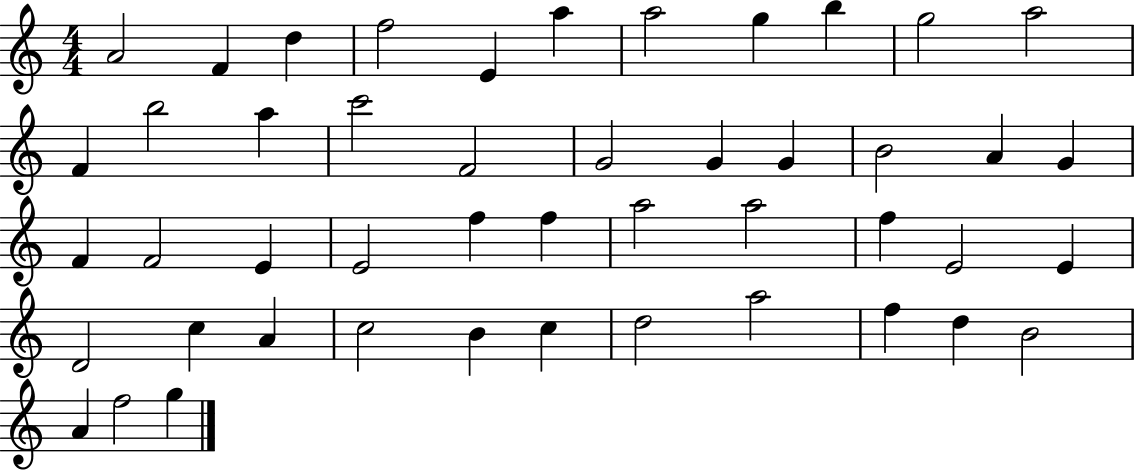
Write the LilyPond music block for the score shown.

{
  \clef treble
  \numericTimeSignature
  \time 4/4
  \key c \major
  a'2 f'4 d''4 | f''2 e'4 a''4 | a''2 g''4 b''4 | g''2 a''2 | \break f'4 b''2 a''4 | c'''2 f'2 | g'2 g'4 g'4 | b'2 a'4 g'4 | \break f'4 f'2 e'4 | e'2 f''4 f''4 | a''2 a''2 | f''4 e'2 e'4 | \break d'2 c''4 a'4 | c''2 b'4 c''4 | d''2 a''2 | f''4 d''4 b'2 | \break a'4 f''2 g''4 | \bar "|."
}